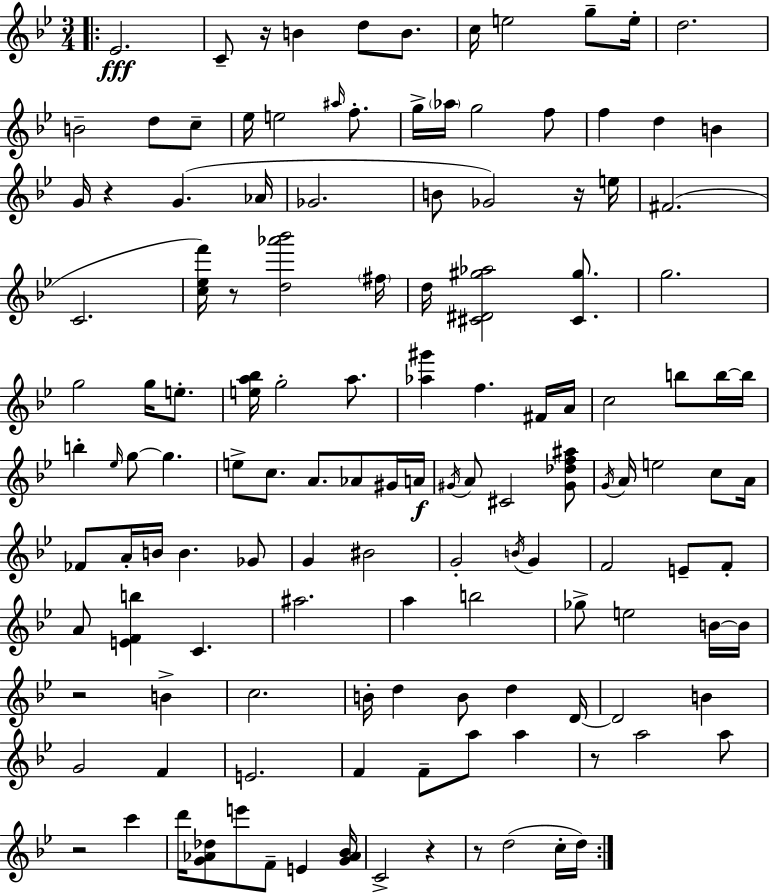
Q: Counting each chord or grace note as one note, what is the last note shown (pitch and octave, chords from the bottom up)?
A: D5